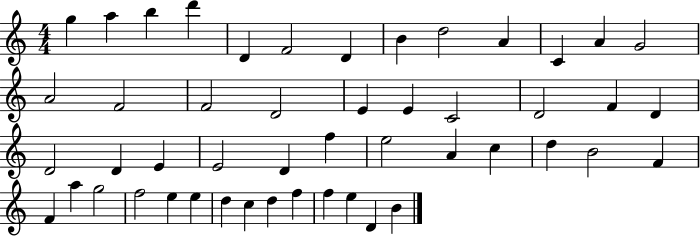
G5/q A5/q B5/q D6/q D4/q F4/h D4/q B4/q D5/h A4/q C4/q A4/q G4/h A4/h F4/h F4/h D4/h E4/q E4/q C4/h D4/h F4/q D4/q D4/h D4/q E4/q E4/h D4/q F5/q E5/h A4/q C5/q D5/q B4/h F4/q F4/q A5/q G5/h F5/h E5/q E5/q D5/q C5/q D5/q F5/q F5/q E5/q D4/q B4/q